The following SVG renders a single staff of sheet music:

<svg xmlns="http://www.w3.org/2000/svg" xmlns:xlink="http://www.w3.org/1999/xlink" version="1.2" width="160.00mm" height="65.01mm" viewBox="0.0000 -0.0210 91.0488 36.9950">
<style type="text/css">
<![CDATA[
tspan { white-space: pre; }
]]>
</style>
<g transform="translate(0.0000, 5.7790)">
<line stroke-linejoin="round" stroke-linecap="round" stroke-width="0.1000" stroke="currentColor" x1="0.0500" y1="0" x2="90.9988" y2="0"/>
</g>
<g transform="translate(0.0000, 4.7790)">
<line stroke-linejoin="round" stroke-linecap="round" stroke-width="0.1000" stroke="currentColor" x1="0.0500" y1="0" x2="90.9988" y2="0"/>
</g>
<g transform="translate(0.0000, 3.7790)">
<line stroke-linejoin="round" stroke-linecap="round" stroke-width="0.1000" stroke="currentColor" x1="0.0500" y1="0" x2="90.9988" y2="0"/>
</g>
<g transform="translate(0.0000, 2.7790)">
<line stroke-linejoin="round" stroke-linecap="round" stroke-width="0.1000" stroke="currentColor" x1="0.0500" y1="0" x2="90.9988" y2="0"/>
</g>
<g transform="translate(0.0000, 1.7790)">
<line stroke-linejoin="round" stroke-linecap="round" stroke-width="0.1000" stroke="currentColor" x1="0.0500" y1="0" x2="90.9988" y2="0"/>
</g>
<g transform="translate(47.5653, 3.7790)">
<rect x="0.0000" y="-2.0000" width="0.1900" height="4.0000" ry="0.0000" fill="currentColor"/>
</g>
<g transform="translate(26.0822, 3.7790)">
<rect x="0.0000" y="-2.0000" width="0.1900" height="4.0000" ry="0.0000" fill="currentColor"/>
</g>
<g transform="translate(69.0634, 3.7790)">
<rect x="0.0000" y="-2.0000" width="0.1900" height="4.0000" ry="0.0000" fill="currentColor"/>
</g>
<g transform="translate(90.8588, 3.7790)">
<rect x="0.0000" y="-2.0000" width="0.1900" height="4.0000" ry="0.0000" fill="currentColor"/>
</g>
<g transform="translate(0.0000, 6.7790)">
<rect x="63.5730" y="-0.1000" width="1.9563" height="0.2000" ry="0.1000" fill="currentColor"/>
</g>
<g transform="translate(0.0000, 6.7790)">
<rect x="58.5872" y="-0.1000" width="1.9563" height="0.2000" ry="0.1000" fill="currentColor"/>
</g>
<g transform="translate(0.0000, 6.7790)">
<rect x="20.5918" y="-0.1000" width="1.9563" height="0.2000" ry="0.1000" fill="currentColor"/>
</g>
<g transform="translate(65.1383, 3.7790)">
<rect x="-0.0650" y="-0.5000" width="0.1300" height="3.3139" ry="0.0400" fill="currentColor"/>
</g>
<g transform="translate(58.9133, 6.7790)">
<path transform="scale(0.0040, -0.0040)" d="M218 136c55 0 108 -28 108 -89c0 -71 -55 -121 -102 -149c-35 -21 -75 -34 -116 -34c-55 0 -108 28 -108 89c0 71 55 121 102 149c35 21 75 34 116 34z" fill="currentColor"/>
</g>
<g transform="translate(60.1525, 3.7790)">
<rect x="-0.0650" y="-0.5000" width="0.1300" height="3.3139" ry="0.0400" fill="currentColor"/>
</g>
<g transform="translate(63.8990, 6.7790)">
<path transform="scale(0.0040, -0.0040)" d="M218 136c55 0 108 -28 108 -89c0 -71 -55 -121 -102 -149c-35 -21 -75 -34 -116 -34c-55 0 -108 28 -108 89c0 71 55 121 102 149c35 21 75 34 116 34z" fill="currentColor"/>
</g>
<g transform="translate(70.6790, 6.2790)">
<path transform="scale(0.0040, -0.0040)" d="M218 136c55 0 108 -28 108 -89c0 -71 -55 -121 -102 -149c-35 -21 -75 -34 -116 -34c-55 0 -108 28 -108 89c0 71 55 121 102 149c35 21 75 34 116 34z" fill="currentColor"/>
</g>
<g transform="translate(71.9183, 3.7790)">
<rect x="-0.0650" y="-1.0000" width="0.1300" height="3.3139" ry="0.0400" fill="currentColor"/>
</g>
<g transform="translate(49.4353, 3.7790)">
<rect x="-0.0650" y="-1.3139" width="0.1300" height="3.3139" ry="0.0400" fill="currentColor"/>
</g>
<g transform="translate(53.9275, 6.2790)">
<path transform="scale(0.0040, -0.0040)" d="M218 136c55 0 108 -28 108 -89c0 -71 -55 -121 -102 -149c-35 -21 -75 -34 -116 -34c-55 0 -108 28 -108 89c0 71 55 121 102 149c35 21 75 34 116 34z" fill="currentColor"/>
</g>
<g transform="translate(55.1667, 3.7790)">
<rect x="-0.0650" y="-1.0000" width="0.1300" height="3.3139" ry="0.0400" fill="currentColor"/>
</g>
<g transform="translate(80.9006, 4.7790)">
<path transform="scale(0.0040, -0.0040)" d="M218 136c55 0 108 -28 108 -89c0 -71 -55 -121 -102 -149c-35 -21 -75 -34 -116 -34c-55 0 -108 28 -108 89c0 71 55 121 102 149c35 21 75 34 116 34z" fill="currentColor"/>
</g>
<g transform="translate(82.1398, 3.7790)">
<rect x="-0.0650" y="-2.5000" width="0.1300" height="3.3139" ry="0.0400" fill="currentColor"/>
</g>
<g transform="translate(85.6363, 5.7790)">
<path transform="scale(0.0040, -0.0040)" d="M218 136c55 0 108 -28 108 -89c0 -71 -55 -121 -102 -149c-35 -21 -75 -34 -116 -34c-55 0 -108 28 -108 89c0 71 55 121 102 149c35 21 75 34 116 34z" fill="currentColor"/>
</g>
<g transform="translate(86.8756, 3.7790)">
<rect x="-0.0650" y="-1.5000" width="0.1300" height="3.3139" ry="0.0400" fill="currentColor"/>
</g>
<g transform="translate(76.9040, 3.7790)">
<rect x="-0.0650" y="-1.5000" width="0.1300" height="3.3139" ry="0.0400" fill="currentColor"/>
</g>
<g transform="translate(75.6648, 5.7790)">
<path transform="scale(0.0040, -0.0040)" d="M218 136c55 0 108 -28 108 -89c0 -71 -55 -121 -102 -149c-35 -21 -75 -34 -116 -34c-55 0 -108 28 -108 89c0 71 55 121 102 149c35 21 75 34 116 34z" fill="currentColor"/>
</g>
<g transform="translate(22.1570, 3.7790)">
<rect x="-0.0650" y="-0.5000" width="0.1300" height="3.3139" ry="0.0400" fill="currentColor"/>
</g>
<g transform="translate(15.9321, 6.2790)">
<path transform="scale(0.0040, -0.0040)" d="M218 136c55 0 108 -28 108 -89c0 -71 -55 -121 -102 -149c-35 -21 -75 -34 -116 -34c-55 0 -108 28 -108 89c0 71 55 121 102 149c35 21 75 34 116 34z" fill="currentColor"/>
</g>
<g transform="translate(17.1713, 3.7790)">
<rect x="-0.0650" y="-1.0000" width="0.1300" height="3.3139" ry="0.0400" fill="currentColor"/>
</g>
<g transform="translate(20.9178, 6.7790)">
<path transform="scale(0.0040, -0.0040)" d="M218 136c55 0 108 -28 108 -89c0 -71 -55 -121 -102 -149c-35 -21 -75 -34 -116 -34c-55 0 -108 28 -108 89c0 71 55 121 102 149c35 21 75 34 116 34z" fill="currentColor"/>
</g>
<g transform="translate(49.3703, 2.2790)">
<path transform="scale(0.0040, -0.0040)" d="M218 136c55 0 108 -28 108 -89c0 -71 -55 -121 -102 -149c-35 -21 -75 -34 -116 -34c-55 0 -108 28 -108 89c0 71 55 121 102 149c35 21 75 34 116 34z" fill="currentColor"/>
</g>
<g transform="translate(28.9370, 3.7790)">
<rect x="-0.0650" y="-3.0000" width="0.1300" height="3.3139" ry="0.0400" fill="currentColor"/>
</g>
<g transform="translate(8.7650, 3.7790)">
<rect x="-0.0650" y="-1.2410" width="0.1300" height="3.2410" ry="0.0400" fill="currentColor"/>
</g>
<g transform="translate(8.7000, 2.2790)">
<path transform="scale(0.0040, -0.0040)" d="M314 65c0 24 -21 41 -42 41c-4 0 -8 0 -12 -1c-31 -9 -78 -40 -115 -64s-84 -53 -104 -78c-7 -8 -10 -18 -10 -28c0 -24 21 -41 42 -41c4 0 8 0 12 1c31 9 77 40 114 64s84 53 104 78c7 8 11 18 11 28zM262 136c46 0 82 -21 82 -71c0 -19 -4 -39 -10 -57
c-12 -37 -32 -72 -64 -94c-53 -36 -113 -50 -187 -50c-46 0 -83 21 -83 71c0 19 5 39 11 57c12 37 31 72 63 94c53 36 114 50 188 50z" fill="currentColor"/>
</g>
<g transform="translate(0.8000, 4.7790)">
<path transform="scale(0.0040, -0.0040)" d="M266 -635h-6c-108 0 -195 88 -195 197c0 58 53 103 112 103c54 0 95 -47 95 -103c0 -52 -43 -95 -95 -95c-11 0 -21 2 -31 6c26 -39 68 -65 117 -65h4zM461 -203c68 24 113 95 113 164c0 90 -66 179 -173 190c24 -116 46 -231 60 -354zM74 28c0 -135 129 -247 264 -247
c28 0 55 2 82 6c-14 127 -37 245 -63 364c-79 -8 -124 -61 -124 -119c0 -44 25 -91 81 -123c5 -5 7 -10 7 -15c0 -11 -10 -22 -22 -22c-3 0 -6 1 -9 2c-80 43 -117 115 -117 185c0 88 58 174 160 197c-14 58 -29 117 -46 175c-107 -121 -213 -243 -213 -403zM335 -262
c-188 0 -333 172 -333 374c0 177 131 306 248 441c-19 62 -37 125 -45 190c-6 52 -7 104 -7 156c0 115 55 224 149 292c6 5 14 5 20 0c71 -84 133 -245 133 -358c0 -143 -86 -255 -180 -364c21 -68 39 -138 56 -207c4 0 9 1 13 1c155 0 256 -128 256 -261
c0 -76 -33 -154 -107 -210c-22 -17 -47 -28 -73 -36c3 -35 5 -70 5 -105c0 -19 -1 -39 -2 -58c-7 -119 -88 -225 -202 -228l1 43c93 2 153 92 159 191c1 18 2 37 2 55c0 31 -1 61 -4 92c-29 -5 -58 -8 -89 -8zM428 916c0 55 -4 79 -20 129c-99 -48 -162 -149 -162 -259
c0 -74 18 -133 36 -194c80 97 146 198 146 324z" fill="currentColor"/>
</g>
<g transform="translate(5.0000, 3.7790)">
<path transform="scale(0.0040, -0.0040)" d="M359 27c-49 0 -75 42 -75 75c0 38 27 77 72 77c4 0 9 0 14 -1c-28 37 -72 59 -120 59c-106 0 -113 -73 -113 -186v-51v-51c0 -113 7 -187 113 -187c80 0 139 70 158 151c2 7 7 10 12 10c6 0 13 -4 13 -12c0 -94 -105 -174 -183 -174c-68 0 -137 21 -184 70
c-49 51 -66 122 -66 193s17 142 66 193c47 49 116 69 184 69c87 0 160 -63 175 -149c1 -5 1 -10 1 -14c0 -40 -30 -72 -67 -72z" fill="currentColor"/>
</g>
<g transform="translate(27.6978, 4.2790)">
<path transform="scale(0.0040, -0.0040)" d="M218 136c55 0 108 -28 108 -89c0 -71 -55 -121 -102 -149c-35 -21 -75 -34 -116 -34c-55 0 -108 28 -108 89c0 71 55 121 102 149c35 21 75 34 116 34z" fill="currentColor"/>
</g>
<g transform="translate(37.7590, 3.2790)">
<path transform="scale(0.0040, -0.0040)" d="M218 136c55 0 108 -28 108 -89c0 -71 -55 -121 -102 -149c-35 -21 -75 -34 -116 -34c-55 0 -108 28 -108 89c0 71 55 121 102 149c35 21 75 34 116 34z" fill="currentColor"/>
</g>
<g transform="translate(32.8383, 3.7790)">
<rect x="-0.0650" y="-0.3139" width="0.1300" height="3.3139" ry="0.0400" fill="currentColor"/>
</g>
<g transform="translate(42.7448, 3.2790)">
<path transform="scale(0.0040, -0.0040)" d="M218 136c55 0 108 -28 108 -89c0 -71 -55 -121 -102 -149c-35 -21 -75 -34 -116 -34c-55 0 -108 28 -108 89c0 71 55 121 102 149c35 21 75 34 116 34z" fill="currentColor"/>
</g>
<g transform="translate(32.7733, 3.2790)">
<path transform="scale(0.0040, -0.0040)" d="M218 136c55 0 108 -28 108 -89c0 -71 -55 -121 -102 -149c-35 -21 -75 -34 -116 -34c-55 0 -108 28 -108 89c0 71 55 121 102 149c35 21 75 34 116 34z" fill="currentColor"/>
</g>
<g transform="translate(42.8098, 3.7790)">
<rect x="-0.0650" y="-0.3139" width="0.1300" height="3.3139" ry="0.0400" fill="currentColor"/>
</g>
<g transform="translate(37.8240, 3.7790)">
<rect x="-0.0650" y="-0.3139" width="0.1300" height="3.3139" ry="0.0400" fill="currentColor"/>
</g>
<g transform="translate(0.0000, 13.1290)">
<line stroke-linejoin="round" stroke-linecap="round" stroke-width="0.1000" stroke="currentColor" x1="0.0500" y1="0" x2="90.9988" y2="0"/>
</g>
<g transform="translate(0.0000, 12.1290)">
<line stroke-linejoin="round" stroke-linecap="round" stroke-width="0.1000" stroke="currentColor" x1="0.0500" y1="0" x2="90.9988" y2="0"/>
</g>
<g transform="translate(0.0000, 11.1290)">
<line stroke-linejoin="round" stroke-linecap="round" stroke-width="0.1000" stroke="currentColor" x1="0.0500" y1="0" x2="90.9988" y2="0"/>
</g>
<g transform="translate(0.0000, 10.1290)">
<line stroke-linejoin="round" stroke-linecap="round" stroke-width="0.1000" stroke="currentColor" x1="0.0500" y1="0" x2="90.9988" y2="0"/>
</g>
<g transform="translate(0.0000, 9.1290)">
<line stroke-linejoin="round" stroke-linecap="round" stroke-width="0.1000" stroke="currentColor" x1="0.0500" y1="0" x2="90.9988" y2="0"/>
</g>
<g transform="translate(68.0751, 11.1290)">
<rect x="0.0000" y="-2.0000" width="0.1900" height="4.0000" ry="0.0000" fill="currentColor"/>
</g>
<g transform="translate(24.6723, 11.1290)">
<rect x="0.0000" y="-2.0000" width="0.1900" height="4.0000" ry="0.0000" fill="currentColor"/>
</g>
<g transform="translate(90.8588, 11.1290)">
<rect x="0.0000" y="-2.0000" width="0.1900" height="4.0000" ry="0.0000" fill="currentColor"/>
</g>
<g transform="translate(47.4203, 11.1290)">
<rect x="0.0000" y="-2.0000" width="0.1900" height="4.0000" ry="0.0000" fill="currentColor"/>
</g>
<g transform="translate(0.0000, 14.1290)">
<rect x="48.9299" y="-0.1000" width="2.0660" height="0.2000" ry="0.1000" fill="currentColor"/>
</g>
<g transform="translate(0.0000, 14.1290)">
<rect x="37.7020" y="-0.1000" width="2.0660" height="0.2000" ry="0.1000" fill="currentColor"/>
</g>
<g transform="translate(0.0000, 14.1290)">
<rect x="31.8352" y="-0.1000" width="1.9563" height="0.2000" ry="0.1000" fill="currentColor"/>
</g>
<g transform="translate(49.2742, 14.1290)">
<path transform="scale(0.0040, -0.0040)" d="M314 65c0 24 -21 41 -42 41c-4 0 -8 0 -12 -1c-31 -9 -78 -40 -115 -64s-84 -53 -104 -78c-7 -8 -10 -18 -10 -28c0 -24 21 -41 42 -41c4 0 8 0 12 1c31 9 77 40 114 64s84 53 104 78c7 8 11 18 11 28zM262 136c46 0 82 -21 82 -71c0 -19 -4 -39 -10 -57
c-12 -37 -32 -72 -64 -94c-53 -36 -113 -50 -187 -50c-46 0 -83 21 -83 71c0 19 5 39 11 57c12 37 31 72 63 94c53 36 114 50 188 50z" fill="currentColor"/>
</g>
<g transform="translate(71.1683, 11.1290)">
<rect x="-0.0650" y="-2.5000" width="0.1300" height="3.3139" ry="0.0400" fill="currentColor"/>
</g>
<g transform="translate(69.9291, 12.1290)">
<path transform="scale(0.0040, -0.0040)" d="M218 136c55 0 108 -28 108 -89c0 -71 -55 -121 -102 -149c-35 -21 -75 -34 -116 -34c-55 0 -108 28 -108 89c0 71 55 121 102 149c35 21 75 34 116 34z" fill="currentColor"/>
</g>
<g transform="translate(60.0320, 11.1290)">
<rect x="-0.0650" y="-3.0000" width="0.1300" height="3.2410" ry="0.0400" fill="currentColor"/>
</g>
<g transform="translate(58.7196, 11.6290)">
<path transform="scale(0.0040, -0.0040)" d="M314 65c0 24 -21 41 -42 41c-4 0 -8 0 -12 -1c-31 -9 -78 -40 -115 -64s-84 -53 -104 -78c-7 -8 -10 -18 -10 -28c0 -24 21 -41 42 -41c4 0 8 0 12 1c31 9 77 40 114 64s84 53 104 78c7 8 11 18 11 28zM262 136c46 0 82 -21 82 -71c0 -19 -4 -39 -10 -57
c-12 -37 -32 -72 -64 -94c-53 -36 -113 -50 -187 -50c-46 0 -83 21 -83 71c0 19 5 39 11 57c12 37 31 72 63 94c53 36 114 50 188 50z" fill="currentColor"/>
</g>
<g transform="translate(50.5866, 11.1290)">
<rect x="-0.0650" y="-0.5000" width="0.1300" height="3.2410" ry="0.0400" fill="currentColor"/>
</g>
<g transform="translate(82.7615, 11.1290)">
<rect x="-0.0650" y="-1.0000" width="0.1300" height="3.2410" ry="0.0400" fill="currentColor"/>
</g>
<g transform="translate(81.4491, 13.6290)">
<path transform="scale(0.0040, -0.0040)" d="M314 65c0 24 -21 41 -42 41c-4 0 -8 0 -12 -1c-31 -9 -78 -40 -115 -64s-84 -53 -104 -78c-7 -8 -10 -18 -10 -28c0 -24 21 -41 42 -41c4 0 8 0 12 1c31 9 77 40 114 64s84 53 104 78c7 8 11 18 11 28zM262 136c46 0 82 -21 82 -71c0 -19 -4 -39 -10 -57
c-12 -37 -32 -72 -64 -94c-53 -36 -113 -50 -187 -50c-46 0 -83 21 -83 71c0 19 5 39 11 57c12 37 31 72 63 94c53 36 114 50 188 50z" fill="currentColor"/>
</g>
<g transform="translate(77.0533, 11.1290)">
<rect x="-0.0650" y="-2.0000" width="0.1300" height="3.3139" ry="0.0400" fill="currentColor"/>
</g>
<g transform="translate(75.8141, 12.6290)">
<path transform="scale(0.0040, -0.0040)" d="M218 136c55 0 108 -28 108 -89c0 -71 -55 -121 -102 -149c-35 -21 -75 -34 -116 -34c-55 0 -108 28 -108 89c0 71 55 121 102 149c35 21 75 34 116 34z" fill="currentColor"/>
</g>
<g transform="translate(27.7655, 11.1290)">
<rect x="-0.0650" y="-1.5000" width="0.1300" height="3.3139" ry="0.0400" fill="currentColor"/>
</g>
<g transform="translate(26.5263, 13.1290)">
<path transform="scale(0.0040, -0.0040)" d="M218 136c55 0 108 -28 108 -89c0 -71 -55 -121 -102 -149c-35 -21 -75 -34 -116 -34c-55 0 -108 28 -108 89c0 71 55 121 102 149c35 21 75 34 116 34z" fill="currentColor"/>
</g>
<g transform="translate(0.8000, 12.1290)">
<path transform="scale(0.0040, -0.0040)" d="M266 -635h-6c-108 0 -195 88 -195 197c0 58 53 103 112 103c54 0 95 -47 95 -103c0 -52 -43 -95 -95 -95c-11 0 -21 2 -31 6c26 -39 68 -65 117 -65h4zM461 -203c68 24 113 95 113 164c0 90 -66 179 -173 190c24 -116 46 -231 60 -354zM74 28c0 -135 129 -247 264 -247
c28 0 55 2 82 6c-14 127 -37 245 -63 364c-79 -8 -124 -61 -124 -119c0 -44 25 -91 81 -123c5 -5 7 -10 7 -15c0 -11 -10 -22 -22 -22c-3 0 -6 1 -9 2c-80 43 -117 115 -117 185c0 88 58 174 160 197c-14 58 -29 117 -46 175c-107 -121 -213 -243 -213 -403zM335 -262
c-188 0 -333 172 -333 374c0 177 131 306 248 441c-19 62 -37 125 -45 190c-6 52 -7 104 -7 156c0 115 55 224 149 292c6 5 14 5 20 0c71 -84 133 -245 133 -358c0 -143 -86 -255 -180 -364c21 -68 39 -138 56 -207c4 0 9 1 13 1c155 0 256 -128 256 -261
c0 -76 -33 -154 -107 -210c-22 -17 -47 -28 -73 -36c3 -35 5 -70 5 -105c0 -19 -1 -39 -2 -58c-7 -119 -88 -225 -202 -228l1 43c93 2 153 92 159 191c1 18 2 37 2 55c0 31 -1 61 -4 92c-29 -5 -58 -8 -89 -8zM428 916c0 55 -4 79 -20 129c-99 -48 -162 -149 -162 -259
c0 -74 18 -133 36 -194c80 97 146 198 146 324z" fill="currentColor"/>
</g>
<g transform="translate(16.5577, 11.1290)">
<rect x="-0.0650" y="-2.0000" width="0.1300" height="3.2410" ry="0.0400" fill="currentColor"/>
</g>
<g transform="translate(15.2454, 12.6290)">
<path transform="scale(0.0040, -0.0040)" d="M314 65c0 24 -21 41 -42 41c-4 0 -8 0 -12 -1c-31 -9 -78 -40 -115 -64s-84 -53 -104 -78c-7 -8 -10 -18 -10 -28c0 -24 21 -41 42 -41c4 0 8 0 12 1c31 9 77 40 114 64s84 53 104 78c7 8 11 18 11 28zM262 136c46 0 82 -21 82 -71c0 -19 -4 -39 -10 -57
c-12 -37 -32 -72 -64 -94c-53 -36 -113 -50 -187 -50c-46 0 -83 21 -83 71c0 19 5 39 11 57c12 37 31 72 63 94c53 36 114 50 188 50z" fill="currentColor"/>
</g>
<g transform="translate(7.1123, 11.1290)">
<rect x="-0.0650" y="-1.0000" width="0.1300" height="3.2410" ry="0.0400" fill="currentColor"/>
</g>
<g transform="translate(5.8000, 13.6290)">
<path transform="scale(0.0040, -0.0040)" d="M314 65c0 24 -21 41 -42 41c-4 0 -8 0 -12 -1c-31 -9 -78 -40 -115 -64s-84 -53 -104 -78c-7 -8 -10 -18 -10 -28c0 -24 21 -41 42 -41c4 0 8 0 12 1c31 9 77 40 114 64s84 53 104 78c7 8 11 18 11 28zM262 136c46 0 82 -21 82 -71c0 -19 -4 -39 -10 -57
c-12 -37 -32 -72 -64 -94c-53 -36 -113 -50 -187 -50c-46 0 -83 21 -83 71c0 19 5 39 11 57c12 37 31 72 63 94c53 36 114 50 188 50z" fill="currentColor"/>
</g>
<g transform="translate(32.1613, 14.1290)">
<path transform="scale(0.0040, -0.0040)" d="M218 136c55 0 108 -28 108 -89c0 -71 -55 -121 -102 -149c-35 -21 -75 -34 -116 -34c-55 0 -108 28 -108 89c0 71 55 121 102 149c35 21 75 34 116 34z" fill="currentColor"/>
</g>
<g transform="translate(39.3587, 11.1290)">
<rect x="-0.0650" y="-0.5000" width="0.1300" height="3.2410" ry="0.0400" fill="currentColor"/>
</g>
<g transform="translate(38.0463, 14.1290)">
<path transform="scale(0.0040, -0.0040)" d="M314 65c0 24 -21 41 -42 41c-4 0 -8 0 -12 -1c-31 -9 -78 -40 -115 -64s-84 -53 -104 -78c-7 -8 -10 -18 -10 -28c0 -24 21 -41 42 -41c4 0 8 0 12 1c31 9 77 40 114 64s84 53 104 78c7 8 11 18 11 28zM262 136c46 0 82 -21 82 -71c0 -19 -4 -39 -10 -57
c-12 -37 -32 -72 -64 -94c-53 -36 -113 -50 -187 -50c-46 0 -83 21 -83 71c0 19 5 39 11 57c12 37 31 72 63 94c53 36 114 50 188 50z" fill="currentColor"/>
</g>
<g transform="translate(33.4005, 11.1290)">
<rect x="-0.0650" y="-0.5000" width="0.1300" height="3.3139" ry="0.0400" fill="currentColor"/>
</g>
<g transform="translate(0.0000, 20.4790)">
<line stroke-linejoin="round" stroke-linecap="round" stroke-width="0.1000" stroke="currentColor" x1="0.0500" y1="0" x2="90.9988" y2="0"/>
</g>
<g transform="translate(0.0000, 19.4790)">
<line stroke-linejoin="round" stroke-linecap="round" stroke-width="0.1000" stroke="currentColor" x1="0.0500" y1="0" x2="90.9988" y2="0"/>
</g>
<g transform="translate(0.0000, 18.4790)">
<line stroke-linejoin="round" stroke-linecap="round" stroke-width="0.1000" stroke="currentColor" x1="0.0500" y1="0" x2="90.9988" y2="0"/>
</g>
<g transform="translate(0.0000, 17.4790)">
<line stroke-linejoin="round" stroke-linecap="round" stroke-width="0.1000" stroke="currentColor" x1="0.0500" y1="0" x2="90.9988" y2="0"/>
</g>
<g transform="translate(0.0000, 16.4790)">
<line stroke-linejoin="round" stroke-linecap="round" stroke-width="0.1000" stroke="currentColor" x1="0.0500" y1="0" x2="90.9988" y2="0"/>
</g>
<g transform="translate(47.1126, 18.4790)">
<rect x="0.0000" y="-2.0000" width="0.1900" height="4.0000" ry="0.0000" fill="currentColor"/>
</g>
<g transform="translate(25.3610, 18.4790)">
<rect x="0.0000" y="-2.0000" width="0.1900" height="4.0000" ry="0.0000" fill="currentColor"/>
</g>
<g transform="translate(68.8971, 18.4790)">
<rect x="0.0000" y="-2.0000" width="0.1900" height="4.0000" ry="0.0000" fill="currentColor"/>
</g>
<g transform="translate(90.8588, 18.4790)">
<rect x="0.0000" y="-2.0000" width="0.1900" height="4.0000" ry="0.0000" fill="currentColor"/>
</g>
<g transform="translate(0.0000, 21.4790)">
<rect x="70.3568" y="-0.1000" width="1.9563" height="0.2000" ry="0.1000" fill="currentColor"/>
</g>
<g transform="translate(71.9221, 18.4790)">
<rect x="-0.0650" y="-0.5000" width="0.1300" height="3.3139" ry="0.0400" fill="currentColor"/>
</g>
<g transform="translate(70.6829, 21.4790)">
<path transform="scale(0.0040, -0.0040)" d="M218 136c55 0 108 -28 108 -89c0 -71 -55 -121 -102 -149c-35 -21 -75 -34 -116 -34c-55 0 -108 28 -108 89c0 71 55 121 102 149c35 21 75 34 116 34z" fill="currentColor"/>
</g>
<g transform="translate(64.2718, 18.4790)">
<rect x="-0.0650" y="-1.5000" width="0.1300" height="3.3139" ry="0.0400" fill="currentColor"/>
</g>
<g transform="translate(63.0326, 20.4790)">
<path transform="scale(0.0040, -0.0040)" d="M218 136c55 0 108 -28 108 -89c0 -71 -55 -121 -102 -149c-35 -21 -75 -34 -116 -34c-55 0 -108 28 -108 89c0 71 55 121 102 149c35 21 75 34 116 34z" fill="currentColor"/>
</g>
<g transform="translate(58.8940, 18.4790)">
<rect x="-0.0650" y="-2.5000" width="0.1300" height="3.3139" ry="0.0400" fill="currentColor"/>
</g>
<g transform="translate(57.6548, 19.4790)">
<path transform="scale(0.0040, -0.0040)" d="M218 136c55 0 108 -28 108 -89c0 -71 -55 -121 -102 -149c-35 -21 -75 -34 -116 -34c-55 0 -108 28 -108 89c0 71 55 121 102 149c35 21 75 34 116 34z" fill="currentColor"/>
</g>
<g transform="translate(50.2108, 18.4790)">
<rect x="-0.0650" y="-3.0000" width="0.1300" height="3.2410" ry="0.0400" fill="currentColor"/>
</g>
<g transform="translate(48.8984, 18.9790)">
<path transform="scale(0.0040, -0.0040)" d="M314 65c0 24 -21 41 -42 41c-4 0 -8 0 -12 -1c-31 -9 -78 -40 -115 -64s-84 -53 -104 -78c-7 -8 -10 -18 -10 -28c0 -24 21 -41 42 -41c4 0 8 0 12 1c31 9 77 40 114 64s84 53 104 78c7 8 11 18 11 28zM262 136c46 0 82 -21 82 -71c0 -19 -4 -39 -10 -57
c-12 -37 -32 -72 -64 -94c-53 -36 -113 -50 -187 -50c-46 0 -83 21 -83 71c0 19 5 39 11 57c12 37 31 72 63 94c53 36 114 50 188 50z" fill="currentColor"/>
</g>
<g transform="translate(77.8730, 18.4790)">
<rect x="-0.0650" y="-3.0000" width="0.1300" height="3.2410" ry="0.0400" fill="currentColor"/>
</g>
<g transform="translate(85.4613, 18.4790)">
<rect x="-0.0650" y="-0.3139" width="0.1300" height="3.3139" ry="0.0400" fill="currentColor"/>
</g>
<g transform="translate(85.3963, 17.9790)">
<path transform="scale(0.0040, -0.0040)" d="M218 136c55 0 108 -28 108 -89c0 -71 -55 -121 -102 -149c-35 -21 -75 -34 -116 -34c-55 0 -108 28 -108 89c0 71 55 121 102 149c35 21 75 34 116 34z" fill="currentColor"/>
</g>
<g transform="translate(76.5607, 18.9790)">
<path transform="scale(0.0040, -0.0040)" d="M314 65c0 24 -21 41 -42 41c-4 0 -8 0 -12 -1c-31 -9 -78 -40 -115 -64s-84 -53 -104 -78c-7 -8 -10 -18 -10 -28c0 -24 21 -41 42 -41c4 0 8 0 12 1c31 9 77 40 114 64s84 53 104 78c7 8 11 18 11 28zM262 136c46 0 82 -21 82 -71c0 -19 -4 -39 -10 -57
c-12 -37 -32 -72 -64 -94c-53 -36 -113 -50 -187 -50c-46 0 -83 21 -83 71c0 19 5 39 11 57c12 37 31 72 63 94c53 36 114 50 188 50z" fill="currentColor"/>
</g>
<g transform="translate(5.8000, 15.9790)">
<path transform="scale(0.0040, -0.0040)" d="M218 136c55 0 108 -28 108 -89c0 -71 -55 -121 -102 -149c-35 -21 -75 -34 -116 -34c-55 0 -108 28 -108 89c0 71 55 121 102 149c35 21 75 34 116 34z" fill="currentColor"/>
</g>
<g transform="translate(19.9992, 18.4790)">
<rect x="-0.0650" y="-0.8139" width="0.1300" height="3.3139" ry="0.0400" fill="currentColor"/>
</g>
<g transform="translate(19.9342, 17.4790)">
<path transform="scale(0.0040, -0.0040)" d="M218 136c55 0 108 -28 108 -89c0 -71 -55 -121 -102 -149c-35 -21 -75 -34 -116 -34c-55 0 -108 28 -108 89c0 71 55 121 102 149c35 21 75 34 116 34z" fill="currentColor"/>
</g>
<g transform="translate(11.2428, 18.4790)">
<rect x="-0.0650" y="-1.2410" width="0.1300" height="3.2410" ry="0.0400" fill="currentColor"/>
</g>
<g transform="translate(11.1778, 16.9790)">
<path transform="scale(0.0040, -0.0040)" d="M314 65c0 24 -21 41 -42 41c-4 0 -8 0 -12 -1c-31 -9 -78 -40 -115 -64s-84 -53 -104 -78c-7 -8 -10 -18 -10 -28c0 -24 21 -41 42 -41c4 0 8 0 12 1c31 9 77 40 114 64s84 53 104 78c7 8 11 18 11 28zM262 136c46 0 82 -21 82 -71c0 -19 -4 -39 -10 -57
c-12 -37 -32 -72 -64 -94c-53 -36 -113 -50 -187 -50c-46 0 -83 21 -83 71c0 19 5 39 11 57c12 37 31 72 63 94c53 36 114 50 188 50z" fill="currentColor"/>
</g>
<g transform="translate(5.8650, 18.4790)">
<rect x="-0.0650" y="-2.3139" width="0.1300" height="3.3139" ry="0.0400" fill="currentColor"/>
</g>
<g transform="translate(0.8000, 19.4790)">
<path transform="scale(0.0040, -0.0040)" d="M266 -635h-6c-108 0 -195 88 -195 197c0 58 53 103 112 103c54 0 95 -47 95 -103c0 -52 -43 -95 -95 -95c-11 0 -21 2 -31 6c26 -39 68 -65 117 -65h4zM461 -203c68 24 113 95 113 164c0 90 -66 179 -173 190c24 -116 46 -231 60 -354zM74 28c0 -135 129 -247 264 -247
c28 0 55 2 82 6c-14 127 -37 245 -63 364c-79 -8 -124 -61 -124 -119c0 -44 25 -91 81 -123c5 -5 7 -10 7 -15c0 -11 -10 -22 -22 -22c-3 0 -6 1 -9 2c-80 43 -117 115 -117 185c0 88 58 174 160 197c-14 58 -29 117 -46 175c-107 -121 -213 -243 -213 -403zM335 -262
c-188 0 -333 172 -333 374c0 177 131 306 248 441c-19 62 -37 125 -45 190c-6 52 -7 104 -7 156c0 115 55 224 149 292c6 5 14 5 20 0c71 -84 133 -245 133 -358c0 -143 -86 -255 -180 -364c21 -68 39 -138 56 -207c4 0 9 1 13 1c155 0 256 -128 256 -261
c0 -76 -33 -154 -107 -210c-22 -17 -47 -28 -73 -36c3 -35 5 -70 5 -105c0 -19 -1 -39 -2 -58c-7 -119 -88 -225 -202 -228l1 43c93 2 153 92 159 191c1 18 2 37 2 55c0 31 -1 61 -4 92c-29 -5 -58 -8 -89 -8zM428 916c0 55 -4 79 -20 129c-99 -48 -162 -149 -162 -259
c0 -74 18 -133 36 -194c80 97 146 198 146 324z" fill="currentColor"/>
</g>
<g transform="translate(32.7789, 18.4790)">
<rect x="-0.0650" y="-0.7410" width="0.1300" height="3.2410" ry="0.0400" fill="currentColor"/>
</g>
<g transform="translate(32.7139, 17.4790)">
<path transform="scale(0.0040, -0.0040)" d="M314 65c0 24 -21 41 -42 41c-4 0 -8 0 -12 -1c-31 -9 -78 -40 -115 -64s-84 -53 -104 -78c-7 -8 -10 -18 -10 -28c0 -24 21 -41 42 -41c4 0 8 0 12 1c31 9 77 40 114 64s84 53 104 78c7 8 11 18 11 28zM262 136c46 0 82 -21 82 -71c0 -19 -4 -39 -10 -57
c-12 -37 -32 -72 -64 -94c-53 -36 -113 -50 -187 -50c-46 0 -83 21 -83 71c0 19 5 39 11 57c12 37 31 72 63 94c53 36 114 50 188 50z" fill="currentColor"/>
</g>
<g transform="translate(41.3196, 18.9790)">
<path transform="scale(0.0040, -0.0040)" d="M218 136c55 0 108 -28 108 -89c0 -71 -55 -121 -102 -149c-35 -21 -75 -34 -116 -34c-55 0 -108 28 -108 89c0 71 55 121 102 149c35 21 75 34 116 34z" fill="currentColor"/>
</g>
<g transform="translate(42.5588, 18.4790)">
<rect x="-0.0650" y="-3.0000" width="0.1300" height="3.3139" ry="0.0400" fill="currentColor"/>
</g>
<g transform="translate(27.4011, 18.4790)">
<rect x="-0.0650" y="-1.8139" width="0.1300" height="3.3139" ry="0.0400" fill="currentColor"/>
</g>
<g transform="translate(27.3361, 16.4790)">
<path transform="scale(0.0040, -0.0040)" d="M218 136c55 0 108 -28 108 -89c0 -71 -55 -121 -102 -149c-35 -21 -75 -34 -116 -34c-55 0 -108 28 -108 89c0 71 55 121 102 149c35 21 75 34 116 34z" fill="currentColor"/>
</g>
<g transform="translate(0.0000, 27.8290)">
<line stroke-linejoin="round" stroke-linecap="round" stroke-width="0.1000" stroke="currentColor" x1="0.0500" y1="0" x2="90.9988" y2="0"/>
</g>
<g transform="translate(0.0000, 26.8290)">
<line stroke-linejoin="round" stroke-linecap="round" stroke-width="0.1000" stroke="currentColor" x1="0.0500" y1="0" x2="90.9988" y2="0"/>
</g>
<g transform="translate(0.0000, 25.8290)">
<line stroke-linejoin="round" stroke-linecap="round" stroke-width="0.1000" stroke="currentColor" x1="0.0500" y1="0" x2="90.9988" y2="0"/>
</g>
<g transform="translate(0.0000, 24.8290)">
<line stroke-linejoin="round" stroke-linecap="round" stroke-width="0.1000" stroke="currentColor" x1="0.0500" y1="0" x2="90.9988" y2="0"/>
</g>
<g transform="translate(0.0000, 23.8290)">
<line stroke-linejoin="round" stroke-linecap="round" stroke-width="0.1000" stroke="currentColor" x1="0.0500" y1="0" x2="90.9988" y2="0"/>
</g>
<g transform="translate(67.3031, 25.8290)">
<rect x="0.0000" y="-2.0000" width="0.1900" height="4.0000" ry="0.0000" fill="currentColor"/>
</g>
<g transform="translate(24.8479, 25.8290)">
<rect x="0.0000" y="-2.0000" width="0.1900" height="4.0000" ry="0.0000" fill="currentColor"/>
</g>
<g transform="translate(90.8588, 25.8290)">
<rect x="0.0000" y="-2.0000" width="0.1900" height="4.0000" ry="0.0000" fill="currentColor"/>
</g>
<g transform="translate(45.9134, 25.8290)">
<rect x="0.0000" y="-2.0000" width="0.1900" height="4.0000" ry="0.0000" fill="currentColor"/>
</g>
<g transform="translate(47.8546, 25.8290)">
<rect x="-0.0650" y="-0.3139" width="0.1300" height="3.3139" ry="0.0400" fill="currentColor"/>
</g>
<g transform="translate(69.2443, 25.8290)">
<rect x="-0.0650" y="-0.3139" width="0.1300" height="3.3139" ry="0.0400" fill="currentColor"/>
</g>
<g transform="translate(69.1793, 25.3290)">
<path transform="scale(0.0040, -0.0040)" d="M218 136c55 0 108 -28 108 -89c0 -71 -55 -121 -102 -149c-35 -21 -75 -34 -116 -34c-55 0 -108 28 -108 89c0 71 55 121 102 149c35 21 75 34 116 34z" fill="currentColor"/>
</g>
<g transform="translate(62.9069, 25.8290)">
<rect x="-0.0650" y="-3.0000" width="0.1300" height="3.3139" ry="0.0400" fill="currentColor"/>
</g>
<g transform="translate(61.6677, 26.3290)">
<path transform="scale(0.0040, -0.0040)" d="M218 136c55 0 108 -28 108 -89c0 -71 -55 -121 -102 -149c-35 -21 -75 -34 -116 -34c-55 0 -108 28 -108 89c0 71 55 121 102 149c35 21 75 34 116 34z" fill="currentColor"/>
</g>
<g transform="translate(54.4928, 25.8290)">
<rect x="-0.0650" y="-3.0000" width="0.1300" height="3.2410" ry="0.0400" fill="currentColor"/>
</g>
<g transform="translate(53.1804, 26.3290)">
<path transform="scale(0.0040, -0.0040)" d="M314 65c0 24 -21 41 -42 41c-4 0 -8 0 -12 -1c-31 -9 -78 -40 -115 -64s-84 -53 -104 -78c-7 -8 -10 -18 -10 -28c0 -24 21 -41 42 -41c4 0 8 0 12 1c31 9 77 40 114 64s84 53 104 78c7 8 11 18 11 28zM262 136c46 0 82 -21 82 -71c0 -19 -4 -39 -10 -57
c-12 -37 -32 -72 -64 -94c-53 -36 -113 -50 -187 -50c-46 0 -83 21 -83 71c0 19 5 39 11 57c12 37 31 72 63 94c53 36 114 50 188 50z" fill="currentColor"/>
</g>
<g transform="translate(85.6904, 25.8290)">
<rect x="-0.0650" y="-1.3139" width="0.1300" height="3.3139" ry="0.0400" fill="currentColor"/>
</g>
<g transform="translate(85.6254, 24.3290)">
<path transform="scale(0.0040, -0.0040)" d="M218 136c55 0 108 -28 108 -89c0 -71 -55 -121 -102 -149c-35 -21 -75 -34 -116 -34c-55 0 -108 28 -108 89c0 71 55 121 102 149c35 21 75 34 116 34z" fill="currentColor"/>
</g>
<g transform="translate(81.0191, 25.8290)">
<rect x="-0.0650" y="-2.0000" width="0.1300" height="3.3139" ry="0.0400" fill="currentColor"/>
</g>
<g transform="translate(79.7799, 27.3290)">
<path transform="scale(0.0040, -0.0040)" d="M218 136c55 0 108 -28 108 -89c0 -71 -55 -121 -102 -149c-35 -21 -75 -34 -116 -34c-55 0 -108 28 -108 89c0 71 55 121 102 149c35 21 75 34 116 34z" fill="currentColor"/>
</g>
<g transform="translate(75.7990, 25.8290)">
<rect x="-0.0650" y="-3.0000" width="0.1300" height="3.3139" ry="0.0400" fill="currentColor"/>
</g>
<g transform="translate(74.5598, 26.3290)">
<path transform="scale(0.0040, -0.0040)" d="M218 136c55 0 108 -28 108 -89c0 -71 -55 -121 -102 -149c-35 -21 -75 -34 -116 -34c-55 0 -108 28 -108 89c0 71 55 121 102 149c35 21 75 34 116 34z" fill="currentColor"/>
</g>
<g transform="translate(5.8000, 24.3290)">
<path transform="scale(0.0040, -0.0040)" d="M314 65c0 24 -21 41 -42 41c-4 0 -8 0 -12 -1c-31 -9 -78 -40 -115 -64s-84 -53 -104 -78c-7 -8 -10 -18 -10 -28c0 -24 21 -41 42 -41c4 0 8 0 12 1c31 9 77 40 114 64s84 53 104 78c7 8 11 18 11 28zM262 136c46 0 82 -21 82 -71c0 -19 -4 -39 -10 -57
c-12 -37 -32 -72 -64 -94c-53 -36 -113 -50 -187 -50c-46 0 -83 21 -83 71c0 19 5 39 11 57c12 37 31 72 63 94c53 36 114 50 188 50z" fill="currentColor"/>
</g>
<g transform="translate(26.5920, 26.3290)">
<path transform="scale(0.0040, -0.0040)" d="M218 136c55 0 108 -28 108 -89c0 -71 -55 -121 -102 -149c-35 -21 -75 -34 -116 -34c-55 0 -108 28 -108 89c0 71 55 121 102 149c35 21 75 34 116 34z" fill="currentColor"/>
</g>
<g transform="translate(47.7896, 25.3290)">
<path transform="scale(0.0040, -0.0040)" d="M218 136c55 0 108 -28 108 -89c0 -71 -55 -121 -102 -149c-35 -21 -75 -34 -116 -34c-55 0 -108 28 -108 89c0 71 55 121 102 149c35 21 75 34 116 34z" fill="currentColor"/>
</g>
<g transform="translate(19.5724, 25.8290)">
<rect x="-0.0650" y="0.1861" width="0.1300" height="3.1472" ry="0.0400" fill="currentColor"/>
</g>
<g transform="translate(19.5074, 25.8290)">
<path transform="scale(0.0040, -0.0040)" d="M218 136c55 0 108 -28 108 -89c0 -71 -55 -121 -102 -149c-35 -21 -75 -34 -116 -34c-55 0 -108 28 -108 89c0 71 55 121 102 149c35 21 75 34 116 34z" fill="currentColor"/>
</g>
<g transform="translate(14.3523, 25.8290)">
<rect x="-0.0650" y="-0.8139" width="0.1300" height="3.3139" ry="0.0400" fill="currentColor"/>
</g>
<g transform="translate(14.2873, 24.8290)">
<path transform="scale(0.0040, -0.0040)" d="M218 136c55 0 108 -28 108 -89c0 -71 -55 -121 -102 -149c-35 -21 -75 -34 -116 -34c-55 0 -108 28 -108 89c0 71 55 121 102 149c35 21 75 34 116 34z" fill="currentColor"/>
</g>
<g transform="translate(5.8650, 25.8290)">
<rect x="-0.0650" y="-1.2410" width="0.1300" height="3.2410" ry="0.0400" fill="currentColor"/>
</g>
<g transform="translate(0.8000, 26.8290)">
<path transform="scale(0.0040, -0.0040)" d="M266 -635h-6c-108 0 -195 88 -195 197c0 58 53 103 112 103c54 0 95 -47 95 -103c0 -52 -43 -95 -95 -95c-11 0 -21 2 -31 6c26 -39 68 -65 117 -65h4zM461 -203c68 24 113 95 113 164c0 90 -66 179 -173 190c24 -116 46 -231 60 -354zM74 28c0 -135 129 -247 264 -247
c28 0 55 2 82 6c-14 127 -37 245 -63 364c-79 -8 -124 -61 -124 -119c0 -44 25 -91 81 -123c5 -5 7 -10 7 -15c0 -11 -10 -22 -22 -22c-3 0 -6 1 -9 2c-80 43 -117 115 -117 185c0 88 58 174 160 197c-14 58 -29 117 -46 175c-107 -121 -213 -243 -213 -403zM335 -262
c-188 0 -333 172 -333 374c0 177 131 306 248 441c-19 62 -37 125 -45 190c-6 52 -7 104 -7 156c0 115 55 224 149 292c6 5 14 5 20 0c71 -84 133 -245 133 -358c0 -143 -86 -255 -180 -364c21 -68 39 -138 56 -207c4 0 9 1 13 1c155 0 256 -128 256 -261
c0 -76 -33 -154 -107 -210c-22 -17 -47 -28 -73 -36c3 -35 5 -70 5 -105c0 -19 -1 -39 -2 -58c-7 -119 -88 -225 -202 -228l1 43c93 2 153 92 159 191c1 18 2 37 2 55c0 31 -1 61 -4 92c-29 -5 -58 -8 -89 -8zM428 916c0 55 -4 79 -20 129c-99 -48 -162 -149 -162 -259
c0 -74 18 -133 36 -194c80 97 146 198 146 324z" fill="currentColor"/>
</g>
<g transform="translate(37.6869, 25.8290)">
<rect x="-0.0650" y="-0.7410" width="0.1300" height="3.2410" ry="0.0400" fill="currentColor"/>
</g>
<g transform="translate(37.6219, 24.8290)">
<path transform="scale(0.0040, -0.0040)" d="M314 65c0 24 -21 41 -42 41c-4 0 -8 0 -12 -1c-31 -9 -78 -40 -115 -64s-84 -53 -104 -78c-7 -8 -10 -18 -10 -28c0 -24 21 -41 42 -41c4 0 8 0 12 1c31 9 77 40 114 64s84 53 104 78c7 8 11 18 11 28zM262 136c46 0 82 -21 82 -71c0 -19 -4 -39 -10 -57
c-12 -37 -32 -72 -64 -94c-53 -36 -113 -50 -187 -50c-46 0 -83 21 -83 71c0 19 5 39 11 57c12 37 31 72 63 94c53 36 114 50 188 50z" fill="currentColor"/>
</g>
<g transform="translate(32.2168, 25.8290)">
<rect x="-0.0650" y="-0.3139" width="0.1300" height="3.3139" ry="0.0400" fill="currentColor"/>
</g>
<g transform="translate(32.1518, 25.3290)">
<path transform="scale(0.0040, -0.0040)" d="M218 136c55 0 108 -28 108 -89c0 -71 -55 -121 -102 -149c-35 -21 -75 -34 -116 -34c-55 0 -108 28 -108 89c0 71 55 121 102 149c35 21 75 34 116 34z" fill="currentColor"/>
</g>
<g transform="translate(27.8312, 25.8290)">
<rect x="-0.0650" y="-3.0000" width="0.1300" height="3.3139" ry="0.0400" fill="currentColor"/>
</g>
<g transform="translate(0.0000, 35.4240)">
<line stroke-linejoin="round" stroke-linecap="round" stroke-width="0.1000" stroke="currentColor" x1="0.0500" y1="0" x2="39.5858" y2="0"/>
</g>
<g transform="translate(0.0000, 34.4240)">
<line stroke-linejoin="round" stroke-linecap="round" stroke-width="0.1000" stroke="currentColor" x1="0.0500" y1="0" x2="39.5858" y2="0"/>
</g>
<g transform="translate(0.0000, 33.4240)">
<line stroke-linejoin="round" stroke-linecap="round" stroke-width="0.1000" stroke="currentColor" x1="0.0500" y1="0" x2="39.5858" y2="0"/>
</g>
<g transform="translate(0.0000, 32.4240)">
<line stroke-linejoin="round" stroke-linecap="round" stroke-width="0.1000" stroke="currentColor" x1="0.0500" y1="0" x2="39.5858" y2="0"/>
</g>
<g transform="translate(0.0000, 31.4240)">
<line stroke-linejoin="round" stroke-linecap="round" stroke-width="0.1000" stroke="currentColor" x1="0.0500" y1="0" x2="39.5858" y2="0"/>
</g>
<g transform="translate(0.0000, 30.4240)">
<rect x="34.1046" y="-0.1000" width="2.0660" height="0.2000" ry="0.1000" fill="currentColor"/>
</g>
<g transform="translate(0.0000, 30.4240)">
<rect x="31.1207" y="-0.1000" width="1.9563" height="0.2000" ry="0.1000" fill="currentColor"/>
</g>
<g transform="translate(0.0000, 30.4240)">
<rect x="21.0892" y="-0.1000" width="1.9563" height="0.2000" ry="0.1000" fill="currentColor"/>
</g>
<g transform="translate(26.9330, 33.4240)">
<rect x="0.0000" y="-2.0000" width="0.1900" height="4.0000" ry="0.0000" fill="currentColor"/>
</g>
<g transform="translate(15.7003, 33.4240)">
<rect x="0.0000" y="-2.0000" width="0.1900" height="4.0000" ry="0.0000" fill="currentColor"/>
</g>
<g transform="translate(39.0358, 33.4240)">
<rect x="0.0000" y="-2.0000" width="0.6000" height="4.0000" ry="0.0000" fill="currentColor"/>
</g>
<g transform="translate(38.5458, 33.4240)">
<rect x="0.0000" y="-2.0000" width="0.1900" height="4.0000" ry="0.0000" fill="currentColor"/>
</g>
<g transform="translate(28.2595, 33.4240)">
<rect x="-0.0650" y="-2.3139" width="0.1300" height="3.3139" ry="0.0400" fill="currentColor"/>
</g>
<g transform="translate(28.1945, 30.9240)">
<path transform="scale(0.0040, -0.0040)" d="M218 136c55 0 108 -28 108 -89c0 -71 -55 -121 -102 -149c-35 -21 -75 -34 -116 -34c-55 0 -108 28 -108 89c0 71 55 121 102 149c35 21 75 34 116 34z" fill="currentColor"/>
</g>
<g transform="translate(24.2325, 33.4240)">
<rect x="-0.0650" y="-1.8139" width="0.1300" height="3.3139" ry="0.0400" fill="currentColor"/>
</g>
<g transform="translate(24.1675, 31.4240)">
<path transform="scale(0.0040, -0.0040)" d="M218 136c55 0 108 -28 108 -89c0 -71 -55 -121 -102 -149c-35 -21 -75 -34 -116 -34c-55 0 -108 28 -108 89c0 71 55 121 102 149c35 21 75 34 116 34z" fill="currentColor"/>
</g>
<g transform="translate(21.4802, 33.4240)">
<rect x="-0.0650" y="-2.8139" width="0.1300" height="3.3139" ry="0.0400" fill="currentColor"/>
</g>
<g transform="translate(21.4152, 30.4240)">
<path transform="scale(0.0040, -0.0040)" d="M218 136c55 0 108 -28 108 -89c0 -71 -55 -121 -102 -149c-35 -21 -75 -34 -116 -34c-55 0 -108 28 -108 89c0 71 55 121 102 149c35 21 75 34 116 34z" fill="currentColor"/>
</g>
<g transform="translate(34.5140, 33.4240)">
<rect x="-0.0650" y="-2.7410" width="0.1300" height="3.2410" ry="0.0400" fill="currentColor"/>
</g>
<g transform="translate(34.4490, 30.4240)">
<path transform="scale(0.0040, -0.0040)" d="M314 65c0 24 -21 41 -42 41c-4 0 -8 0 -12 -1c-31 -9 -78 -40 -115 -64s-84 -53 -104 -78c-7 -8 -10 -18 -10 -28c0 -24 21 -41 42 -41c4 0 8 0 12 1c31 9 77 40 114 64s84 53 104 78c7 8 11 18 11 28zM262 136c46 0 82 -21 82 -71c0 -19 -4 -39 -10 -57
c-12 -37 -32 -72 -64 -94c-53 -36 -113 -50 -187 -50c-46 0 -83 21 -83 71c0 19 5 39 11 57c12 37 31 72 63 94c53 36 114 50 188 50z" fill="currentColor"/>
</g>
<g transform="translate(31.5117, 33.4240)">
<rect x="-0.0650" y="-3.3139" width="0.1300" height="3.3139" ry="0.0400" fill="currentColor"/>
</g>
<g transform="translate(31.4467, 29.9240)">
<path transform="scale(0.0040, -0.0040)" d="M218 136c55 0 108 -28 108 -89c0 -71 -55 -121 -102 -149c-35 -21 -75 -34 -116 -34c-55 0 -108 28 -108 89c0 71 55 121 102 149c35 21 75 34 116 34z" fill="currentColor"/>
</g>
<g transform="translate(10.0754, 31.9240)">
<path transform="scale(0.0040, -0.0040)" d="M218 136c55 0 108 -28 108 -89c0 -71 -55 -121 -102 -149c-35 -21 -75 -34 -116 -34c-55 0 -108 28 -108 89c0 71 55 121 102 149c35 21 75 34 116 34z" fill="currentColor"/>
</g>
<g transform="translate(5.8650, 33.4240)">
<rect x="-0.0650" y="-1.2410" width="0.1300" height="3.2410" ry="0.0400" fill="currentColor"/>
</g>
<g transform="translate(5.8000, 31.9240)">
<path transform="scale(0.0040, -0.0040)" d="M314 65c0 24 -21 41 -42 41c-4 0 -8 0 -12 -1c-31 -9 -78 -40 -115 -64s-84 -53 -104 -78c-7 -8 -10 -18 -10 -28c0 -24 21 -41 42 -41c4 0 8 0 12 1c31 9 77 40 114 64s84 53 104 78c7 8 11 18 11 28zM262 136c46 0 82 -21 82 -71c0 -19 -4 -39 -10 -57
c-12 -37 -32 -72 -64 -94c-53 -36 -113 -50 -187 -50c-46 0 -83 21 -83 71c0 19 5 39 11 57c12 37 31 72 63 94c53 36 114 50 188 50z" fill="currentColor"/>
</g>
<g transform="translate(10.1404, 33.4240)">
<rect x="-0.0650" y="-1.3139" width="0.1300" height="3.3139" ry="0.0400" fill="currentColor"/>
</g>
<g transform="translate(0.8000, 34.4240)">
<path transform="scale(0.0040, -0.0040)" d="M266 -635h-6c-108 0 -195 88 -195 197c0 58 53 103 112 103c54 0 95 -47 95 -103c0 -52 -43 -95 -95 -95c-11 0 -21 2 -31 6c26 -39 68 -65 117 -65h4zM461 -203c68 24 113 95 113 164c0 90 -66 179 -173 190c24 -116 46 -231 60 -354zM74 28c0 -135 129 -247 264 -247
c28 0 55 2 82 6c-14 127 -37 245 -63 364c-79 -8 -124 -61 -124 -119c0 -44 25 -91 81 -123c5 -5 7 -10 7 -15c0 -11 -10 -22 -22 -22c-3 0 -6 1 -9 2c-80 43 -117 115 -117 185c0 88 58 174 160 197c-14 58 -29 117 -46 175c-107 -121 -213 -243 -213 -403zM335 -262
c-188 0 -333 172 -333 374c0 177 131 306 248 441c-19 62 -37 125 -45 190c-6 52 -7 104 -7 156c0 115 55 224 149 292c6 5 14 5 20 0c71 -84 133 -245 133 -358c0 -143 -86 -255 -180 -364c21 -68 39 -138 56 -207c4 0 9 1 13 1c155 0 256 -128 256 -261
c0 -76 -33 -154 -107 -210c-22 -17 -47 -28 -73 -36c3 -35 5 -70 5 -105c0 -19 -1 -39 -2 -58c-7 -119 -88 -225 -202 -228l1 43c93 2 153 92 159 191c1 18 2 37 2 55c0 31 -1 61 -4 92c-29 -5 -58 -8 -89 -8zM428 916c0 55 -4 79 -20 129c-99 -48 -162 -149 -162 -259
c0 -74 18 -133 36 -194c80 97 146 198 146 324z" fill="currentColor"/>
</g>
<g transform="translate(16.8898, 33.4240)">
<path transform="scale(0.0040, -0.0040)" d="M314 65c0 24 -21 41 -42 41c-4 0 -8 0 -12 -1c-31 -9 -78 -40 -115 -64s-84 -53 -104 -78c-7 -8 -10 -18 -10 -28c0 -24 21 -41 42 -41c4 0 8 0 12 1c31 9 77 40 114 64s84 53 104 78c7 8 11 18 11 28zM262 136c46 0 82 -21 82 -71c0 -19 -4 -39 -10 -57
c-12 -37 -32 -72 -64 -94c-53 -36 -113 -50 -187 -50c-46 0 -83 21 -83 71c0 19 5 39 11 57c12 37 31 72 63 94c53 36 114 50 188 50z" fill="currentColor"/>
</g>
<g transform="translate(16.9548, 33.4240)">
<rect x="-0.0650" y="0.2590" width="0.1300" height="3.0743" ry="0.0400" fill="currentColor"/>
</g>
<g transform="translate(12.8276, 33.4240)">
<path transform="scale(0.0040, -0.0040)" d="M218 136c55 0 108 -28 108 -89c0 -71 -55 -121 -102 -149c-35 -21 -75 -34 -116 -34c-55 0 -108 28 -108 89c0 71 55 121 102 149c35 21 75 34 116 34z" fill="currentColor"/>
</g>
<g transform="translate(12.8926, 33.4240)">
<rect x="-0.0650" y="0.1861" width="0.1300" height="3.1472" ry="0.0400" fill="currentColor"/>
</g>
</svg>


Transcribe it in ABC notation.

X:1
T:
M:C
L:1/8
K:C
e4 D2 C2 | A2 c2 c2 c2 | e2 D2 C2 C2 | D2 E2 G2 E2 |
D4 F4 | E2 C2 C4 | C4 A4 | G2 F2 D4 |
g2 e4 d2 | f2 d4 A2 | A4 G2 E2 | C2 A4 c2 |
e4 d2 B2 | A2 c2 d4 | c2 A4 A2 | c2 A2 F2 e2 |
e4 e2 B2 | B4 a2 f2 | g2 b2 a4 |]